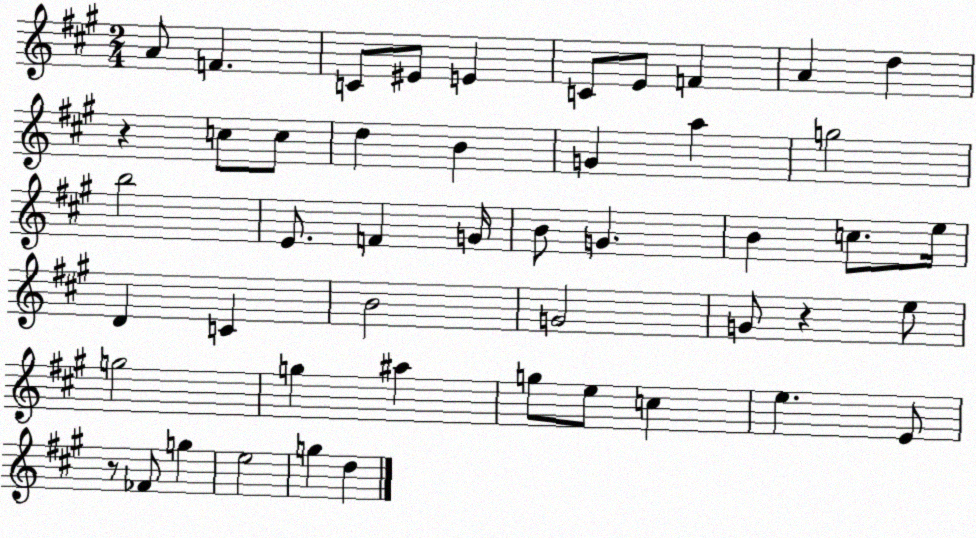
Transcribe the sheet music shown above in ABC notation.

X:1
T:
M:2/4
L:1/8
K:A
A =F3 | =C ^E =E2 | =C E =F2 | A2 d2 |
z2 =c =c | d2 B2 | =G2 a2 | =g4 |
b4 | E3/2 =F2 =G/2 | B =G3 | B2 =c3/2 e/2 |
D2 =C2 | B4 | =G4 | =G z2 e |
=g4 | =g2 ^a2 | =g e =c2 | e3 E |
z _F =g2 | e4 | =g2 d2 |]